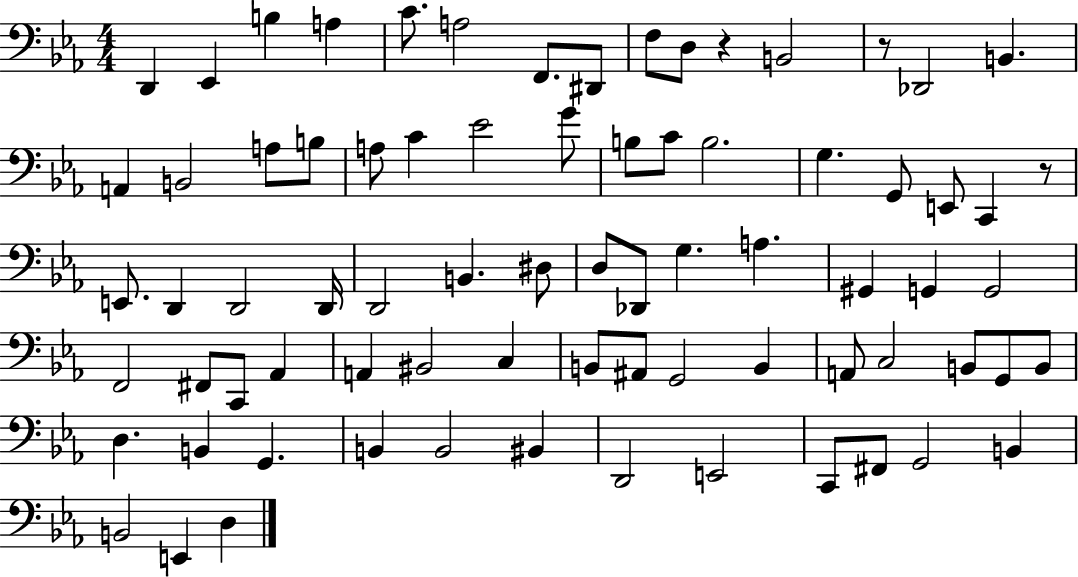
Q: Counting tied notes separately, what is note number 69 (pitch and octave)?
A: G2